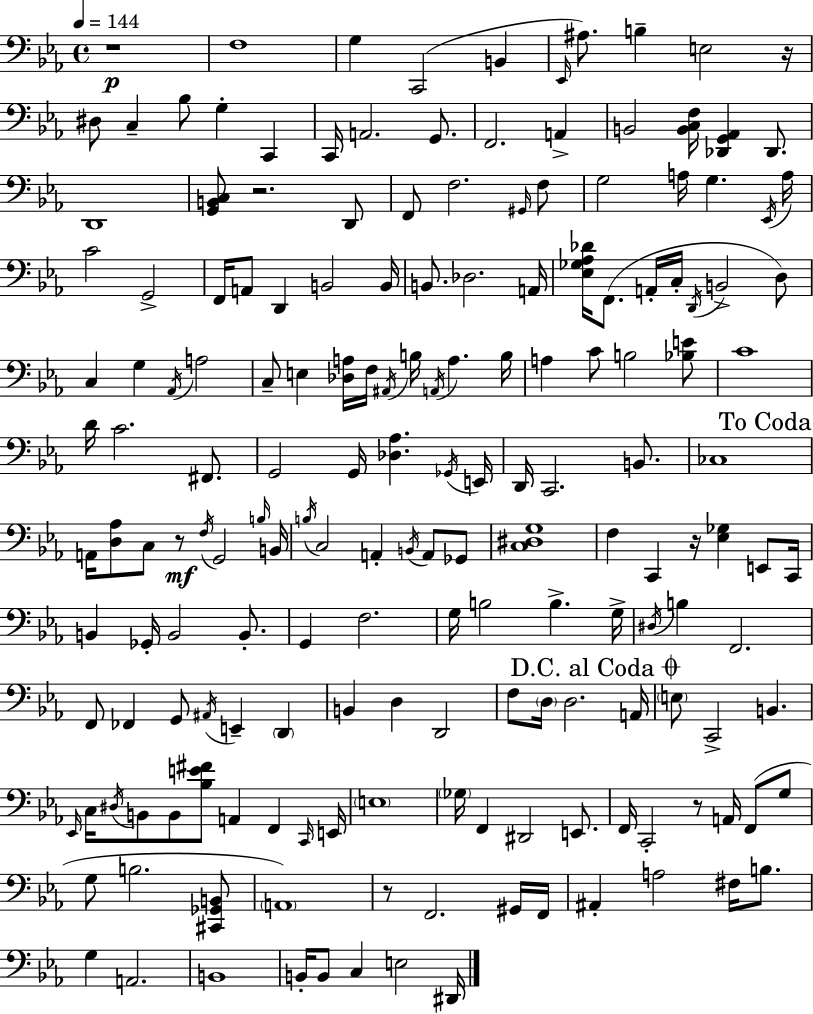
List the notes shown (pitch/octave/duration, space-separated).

R/w F3/w G3/q C2/h B2/q {Eb2/s} A#3/e. B3/q E3/h R/s D#3/e C3/q Bb3/e G3/q C2/q C2/s A2/h. G2/e. F2/h. A2/q B2/h [B2,C3,F3]/s [Db2,G2,Ab2]/q Db2/e. D2/w [G2,B2,C3]/e R/h. D2/e F2/e F3/h. {G#2/s} F3/e G3/h A3/s G3/q. {Eb2/s} A3/s C4/h G2/h F2/s A2/e D2/q B2/h B2/s B2/e. Db3/h. A2/s [Eb3,Gb3,Ab3,Db4]/s F2/e. A2/s C3/s {D2/s} B2/h D3/e C3/q G3/q {Ab2/s} A3/h C3/e E3/q [Db3,A3]/s F3/s {A#2/s} B3/s {A2/s} A3/q. B3/s A3/q C4/e B3/h [Bb3,E4]/e C4/w D4/s C4/h. F#2/e. G2/h G2/s [Db3,Ab3]/q. {Gb2/s} E2/s D2/s C2/h. B2/e. Cb3/w A2/s [D3,Ab3]/e C3/e R/e {F3/s} G2/h {B3/s} B2/s {B3/s} C3/h A2/q {B2/s} A2/e Gb2/e [C3,D#3,G3]/w F3/q C2/q R/s [Eb3,Gb3]/q E2/e C2/s B2/q Gb2/s B2/h B2/e. G2/q F3/h. G3/s B3/h B3/q. G3/s {D#3/s} B3/q F2/h. F2/e Fb2/q G2/e {A#2/s} E2/q D2/q B2/q D3/q D2/h F3/e D3/s D3/h. A2/s E3/e C2/h B2/q. {Eb2/s} C3/s {D#3/s} B2/e B2/e [Bb3,E4,F#4]/e A2/q F2/q {C2/s} E2/s E3/w Gb3/s F2/q D#2/h E2/e. F2/s C2/h R/e A2/s F2/e G3/e G3/e B3/h. [C#2,Gb2,B2]/e A2/w R/e F2/h. G#2/s F2/s A#2/q A3/h F#3/s B3/e. G3/q A2/h. B2/w B2/s B2/e C3/q E3/h D#2/s